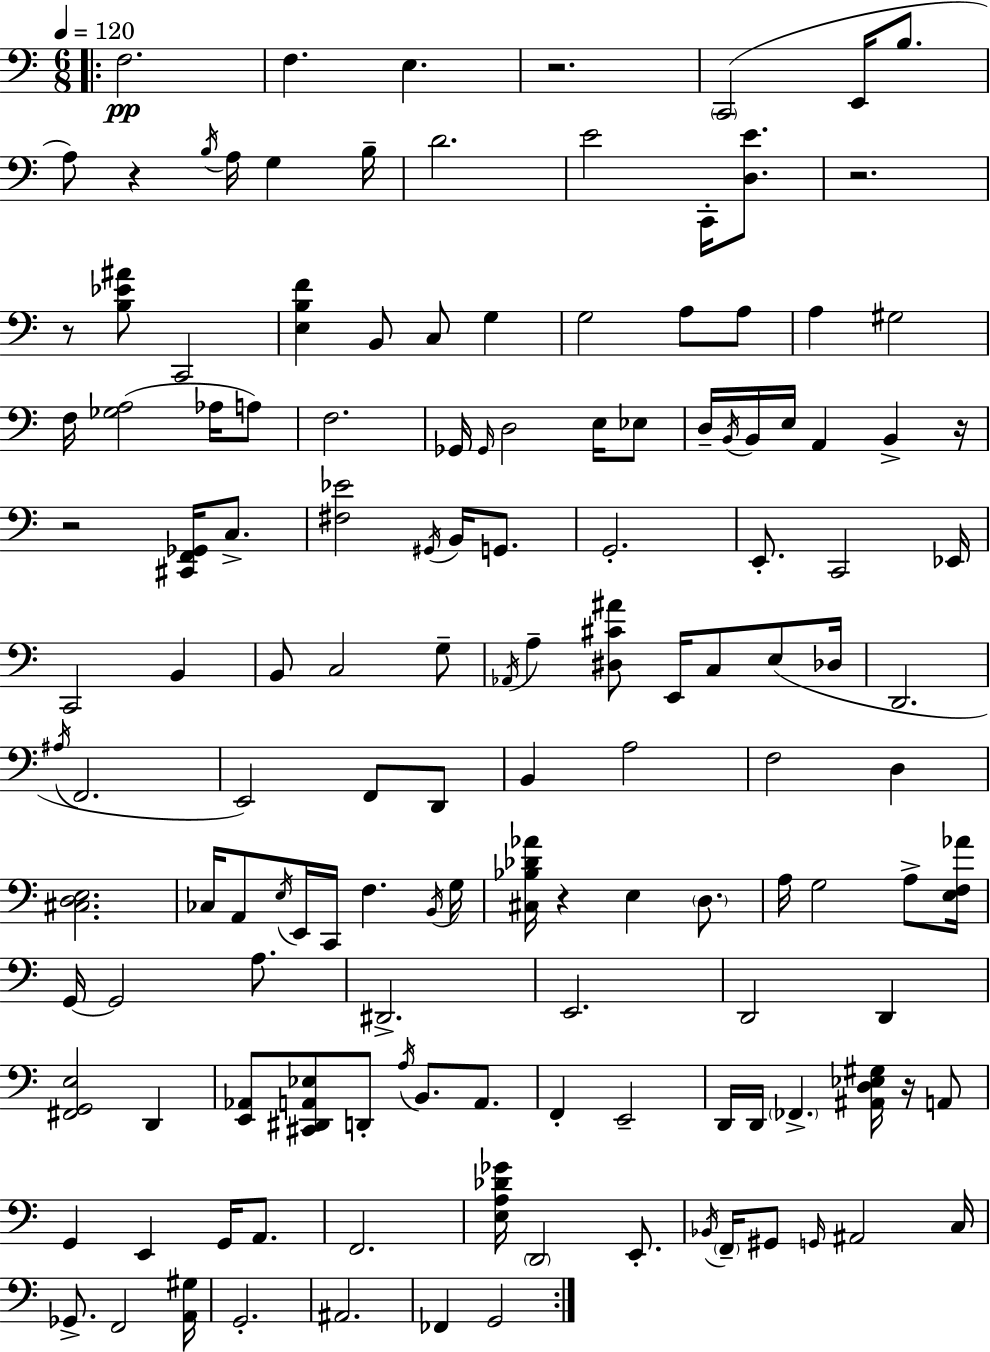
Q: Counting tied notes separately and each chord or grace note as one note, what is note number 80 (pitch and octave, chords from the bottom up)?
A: C2